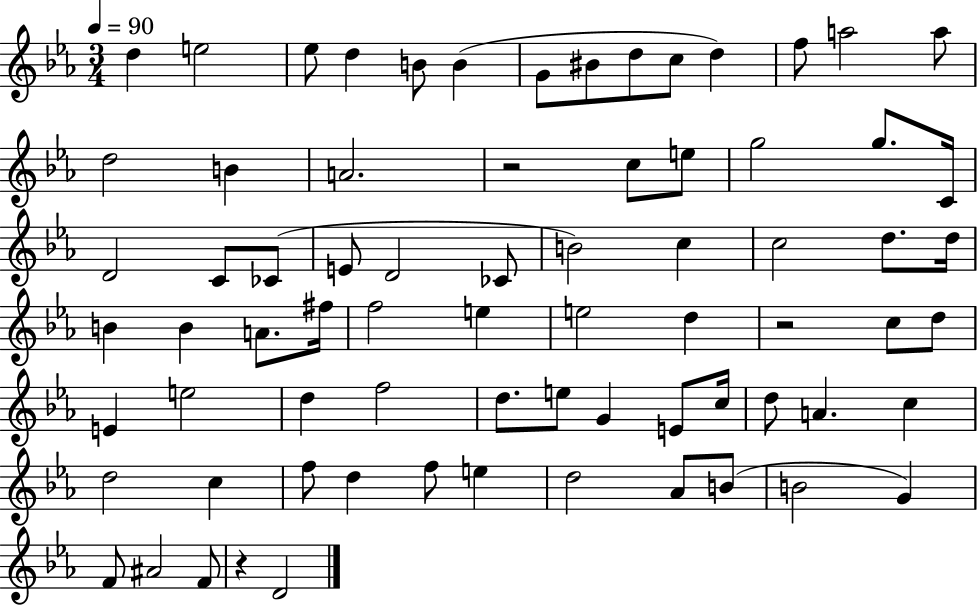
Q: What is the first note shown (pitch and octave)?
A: D5